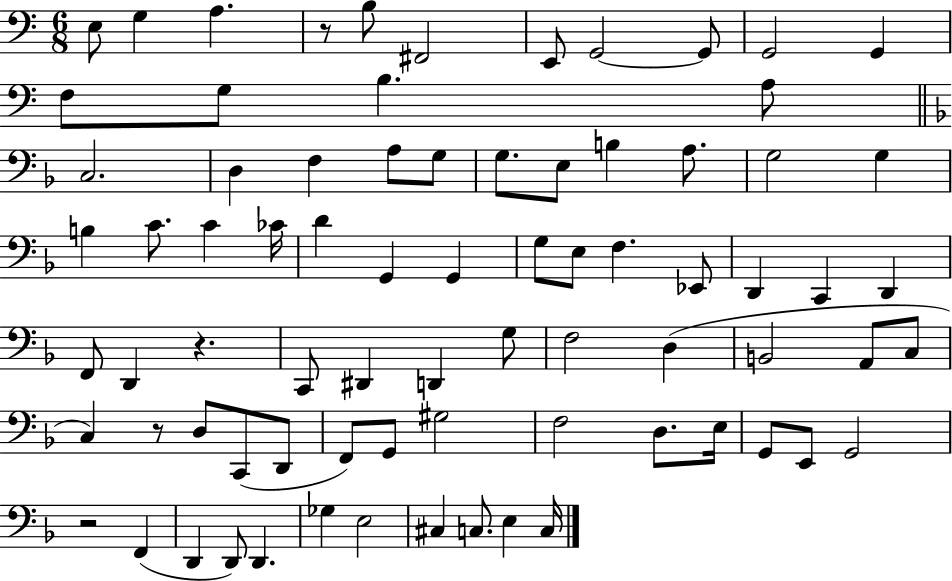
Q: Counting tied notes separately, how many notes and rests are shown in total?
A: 77